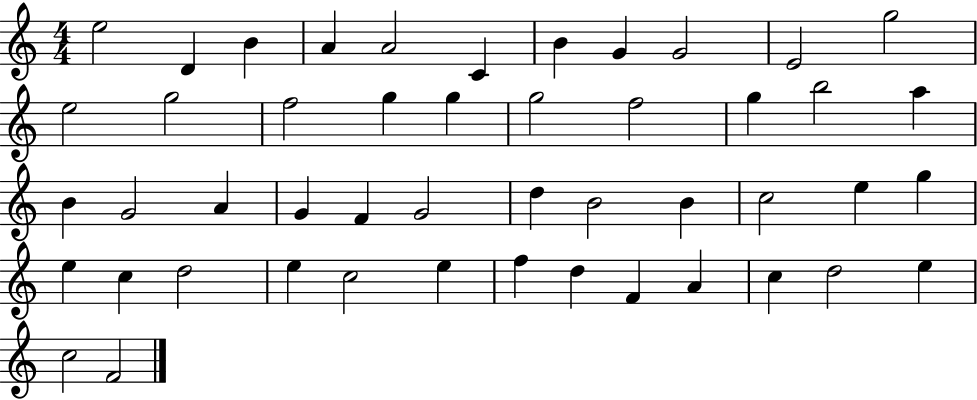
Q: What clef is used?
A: treble